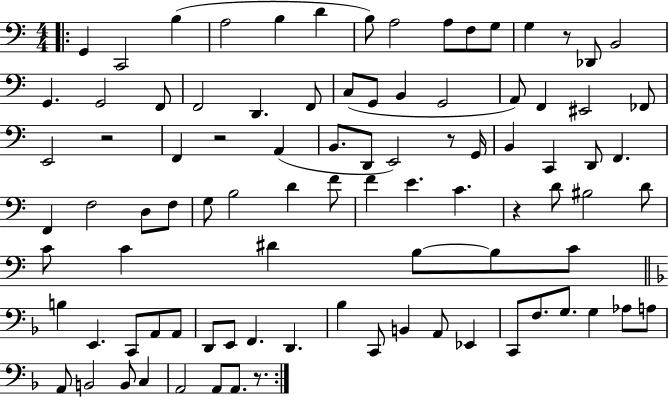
{
  \clef bass
  \numericTimeSignature
  \time 4/4
  \key c \major
  \repeat volta 2 { \bar ".|:" g,4 c,2 b4( | a2 b4 d'4 | b8) a2 a8 f8 g8 | g4 r8 des,8 b,2 | \break g,4. g,2 f,8 | f,2 d,4. f,8 | c8( g,8 b,4 g,2 | a,8) f,4 eis,2 fes,8 | \break e,2 r2 | f,4 r2 a,4( | b,8. d,8 e,2) r8 g,16 | b,4 c,4 d,8 f,4. | \break f,4 f2 d8 f8 | g8 b2 d'4 f'8 | f'4 e'4. c'4. | r4 d'8 bis2 d'8 | \break c'8 c'4 dis'4 b8~ b8 c'8 | \bar "||" \break \key d \minor b4 e,4. c,8 a,8 a,8 | d,8 e,8 f,4. d,4. | bes4 c,8 b,4 a,8 ees,4 | c,8 f8. g8. g4 aes8 a8 | \break a,8 b,2 b,8 c4 | a,2 a,8 a,8. r8. | }
}